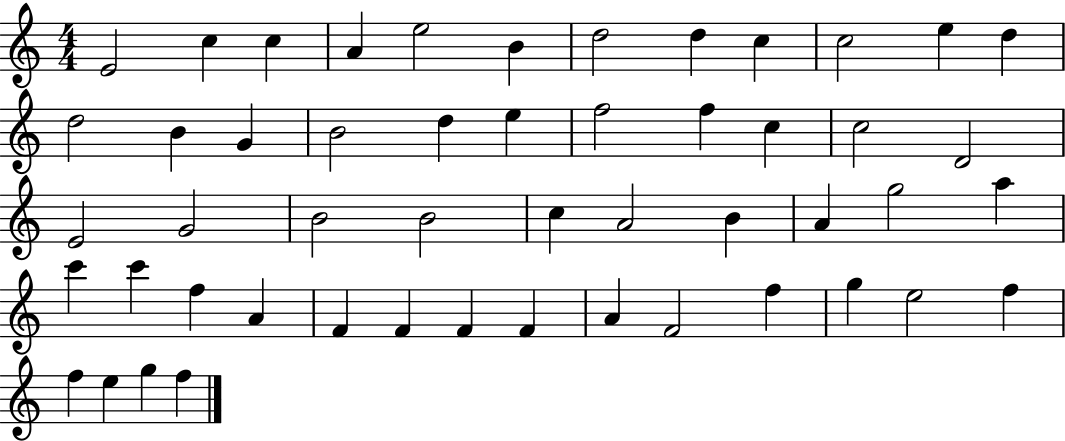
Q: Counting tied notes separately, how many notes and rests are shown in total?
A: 51